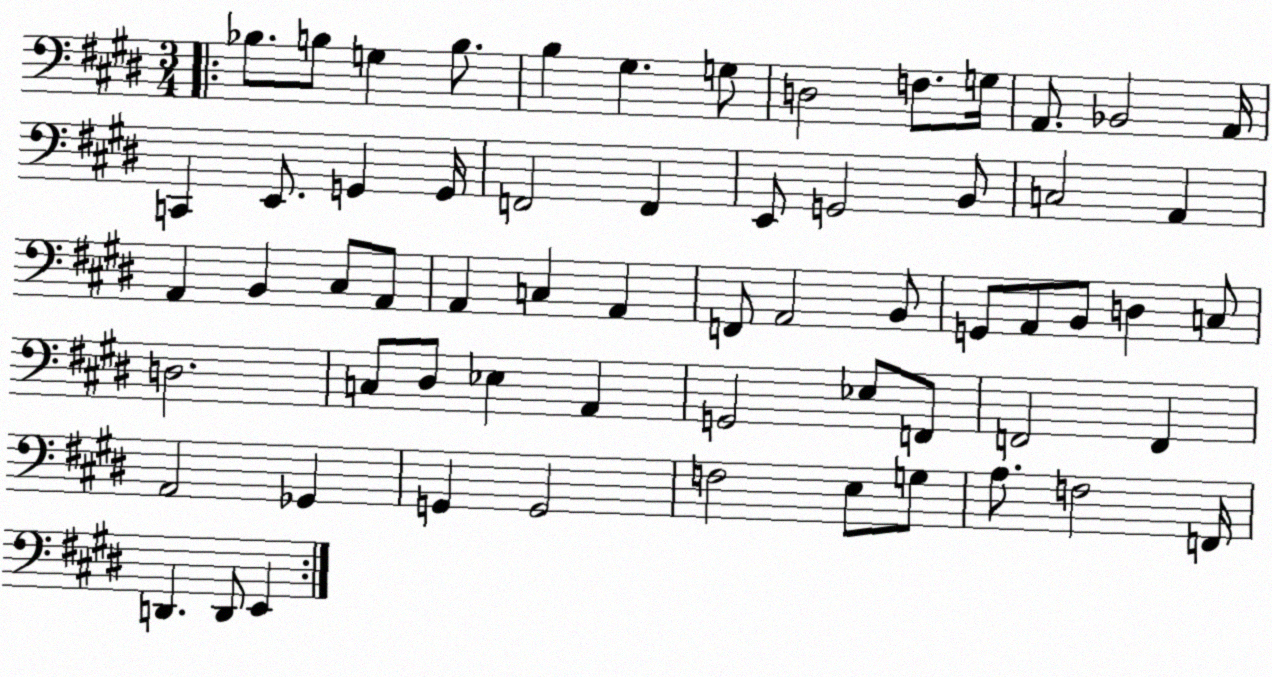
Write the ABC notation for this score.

X:1
T:
M:3/4
L:1/8
K:E clef=bass
|: _B,3/2 =B, =G,2 =B,3/2 | B,2 G,3 =G, | =D,4 =F,3/2 =G,/2 | A,,3/2 _B,,4 A,,/2 |
=C,,2 E,,3/2 =G,,2 =G,,/2 | =F,,4 =F,,2 | E,, =G,,4 B,, | =C,4 A,,2 |
A,,2 B,,2 C, A,, | A,,2 =C,2 A,,2 | =F,, A,,4 B,, | =G,, A,, B,, =D,2 =C, |
=D,6 | =C, D, _E,2 A,,2 | =G,,4 _E, =F,, | =F,,4 =F,,2 |
A,,4 _G,,2 | =G,,2 =G,,4 | =F,4 E, =G, | A,3/2 =F,4 =F,,/2 |
=D,,3 =D,, E,,2 :|